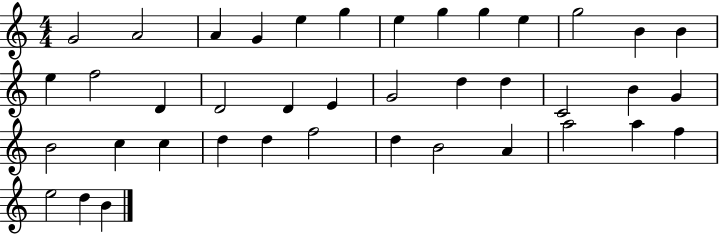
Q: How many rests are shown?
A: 0